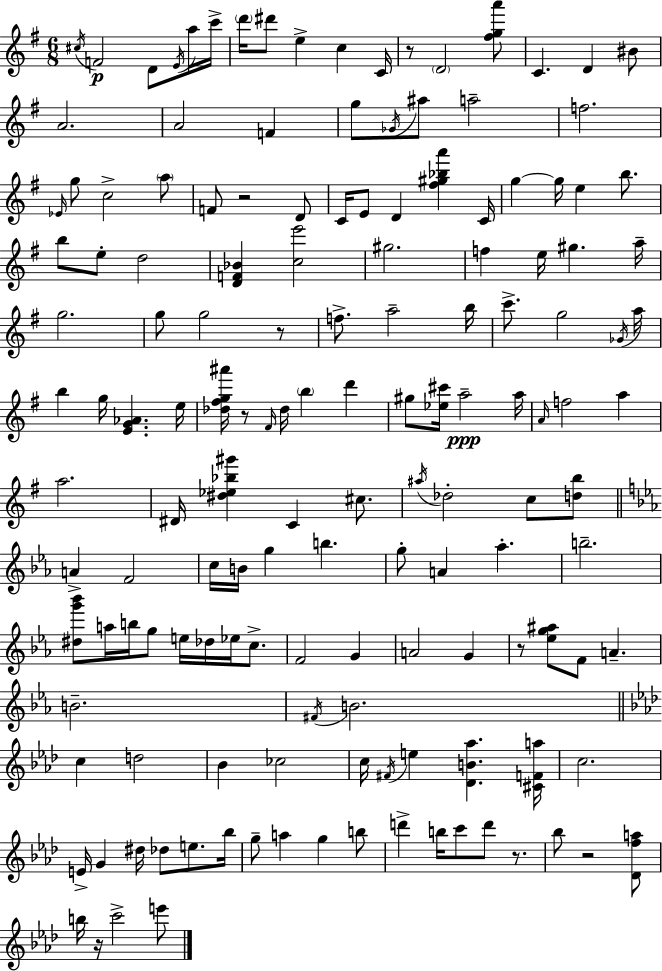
{
  \clef treble
  \numericTimeSignature
  \time 6/8
  \key e \minor
  \acciaccatura { cis''16 }\p f'2 d'8 \acciaccatura { e'16 } a''16 c'''16-> | \parenthesize d'''16 dis'''8 e''4-> c''4 c'16 | r8 \parenthesize d'2 <fis'' g'' a'''>8 | c'4. d'4 bis'8 | \break a'2. | a'2 f'4 | g''8 \acciaccatura { ges'16 } ais''8 a''2-- | f''2. | \break \grace { ees'16 } g''8 c''2-> \parenthesize a''8 | f'8 r2 d'8 | c'16 e'8 d'4 <fis'' gis'' bes'' a'''>4 c'16 | g''4~ g''16 e''4 b''8. | \break b''8 e''8-. d''2 | <d' f' bes'>4 <c'' e'''>2 | gis''2. | f''4 e''16 gis''4. a''16-- | \break g''2. | g''8 g''2 r8 | f''8.-> a''2-- b''16 | c'''8.-> g''2 \acciaccatura { ges'16 } a''16 | \break b''4 g''16 <e' g' aes'>4. e''16 | <des'' fis'' g'' ais'''>16 r8 \grace { fis'16 } des''16 \parenthesize b''4 d'''4 | gis''8 <ees'' cis'''>16 a''2--\ppp a''16 | \grace { a'16 } f''2 a''4 | \break a''2. | dis'16 <dis'' ees'' bes'' gis'''>4 c'4 cis''8. | \acciaccatura { ais''16 } des''2-. c''8 <d'' b''>8 | \bar "||" \break \key c \minor a'4-> f'2 | c''16 b'16 g''4 b''4. | g''8-. a'4 aes''4.-. | b''2.-- | \break <dis'' g''' bes'''>8 a''16 b''16 g''8 e''16 des''16 ees''16 c''8.-> | f'2 g'4 | a'2 g'4 | r8 <ees'' g'' ais''>8 f'8 a'4.-- | \break b'2.-- | \acciaccatura { fis'16 } b'2. | \bar "||" \break \key f \minor c''4 d''2 | bes'4 ces''2 | c''16 \acciaccatura { fis'16 } e''4 <des' b' aes''>4. <cis' f' a''>16 | c''2. | \break e'16-> g'4 dis''16 des''8 e''8. bes''16 | g''8-- a''4 g''4 b''8 | d'''4-> b''16 c'''8 d'''8 r8. | bes''8 r2 <des' f'' a''>8 | \break b''16 r16 c'''2-> e'''8 | \bar "|."
}